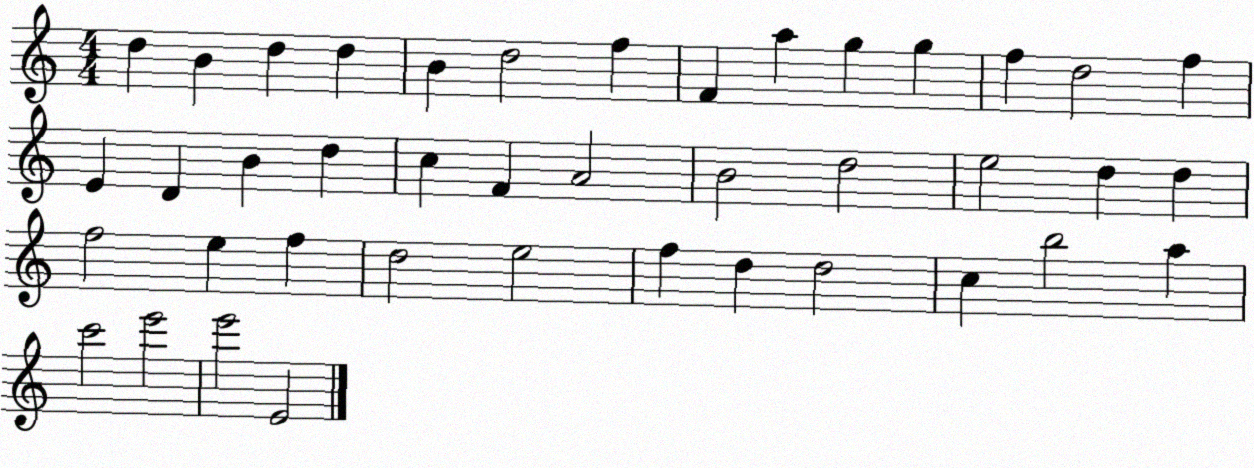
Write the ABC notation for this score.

X:1
T:
M:4/4
L:1/8
K:C
d2 B2 d2 d2 | B2 d4 f2 | F2 a2 g2 g2 | f2 d4 f2 |
E2 D2 B2 d2 | c2 F2 A4 | B4 d4 | e4 d2 d2 |
f4 e2 f2 | d4 e4 | f2 d2 d4 | c2 b4 a2 |
c'4 e'4 | e'4 E4 |]